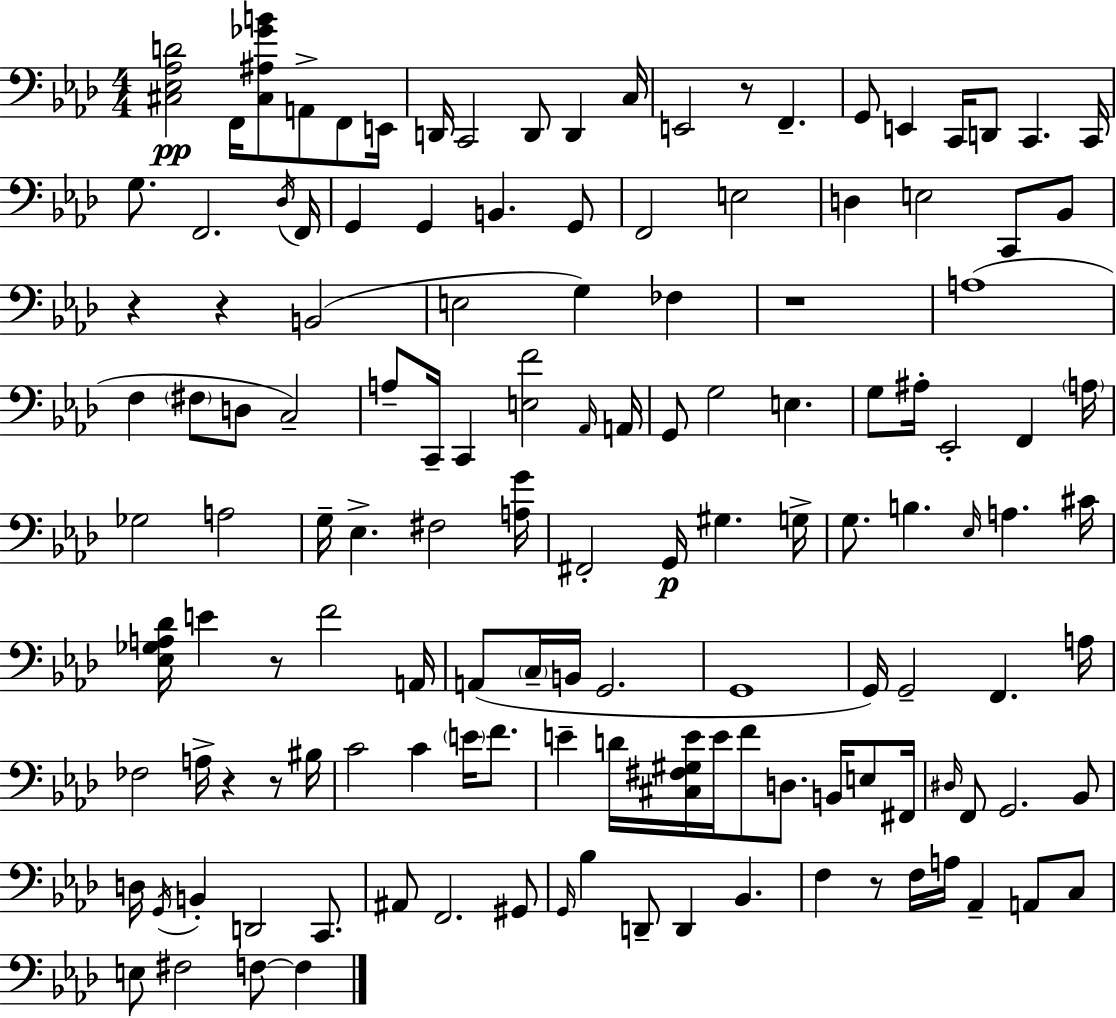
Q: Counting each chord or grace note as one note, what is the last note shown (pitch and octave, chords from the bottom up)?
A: F3